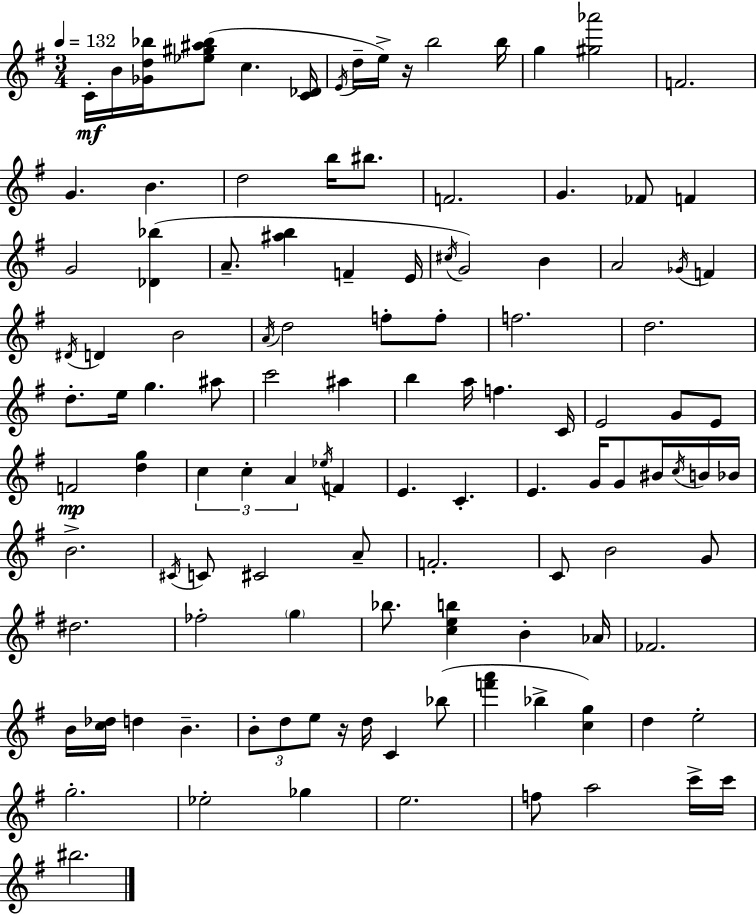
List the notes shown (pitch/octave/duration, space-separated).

C4/s B4/s [Gb4,D5,Bb5]/s [Eb5,G#5,A#5,Bb5]/e C5/q. [C4,Db4]/s {E4/s} D5/s E5/s R/s B5/h B5/s G5/q [G#5,Ab6]/h F4/h. G4/q. B4/q. D5/h B5/s B#5/e. F4/h. G4/q. Fb4/e F4/q G4/h [Db4,Bb5]/q A4/e. [A#5,B5]/q F4/q E4/s {C#5/s} G4/h B4/q A4/h {Gb4/s} F4/q {D#4/s} D4/q B4/h {A4/s} D5/h F5/e F5/e F5/h. D5/h. D5/e. E5/s G5/q. A#5/e C6/h A#5/q B5/q A5/s F5/q. C4/s E4/h G4/e E4/e F4/h [D5,G5]/q 3(C5/q C5/q A4/q) {Eb5/s} F4/q E4/q. C4/q. E4/q. G4/s G4/e B#4/s {C5/s} B4/s Bb4/s B4/h. {C#4/s} C4/e C#4/h A4/e F4/h. C4/e B4/h G4/e D#5/h. Fb5/h G5/q Bb5/e. [C5,E5,B5]/q B4/q Ab4/s Fb4/h. B4/s [C5,Db5]/s D5/q B4/q. 3(B4/e D5/e E5/e) R/s D5/s C4/q Bb5/e [F6,A6]/q Bb5/q [C5,G5]/q D5/q E5/h G5/h. Eb5/h Gb5/q E5/h. F5/e A5/h C6/s C6/s B#5/h.